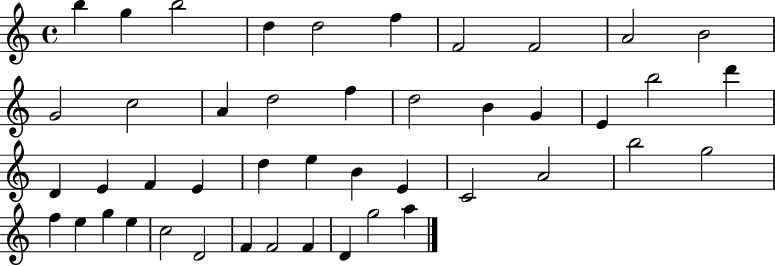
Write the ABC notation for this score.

X:1
T:
M:C
L:1/8
K:C
b2 g2 b4 | d2 d4 f2 | F4 F4 | A4 B4 |
G4 c4 | A2 d4 f2 | d4 B2 G2 | E2 b4 d'2 |
D2 E2 F2 E2 | d2 e2 B2 E2 | C4 A4 | b4 g4 |
f2 e2 g2 e2 | c4 D4 | F2 F4 F2 | D2 g4 a2 |]